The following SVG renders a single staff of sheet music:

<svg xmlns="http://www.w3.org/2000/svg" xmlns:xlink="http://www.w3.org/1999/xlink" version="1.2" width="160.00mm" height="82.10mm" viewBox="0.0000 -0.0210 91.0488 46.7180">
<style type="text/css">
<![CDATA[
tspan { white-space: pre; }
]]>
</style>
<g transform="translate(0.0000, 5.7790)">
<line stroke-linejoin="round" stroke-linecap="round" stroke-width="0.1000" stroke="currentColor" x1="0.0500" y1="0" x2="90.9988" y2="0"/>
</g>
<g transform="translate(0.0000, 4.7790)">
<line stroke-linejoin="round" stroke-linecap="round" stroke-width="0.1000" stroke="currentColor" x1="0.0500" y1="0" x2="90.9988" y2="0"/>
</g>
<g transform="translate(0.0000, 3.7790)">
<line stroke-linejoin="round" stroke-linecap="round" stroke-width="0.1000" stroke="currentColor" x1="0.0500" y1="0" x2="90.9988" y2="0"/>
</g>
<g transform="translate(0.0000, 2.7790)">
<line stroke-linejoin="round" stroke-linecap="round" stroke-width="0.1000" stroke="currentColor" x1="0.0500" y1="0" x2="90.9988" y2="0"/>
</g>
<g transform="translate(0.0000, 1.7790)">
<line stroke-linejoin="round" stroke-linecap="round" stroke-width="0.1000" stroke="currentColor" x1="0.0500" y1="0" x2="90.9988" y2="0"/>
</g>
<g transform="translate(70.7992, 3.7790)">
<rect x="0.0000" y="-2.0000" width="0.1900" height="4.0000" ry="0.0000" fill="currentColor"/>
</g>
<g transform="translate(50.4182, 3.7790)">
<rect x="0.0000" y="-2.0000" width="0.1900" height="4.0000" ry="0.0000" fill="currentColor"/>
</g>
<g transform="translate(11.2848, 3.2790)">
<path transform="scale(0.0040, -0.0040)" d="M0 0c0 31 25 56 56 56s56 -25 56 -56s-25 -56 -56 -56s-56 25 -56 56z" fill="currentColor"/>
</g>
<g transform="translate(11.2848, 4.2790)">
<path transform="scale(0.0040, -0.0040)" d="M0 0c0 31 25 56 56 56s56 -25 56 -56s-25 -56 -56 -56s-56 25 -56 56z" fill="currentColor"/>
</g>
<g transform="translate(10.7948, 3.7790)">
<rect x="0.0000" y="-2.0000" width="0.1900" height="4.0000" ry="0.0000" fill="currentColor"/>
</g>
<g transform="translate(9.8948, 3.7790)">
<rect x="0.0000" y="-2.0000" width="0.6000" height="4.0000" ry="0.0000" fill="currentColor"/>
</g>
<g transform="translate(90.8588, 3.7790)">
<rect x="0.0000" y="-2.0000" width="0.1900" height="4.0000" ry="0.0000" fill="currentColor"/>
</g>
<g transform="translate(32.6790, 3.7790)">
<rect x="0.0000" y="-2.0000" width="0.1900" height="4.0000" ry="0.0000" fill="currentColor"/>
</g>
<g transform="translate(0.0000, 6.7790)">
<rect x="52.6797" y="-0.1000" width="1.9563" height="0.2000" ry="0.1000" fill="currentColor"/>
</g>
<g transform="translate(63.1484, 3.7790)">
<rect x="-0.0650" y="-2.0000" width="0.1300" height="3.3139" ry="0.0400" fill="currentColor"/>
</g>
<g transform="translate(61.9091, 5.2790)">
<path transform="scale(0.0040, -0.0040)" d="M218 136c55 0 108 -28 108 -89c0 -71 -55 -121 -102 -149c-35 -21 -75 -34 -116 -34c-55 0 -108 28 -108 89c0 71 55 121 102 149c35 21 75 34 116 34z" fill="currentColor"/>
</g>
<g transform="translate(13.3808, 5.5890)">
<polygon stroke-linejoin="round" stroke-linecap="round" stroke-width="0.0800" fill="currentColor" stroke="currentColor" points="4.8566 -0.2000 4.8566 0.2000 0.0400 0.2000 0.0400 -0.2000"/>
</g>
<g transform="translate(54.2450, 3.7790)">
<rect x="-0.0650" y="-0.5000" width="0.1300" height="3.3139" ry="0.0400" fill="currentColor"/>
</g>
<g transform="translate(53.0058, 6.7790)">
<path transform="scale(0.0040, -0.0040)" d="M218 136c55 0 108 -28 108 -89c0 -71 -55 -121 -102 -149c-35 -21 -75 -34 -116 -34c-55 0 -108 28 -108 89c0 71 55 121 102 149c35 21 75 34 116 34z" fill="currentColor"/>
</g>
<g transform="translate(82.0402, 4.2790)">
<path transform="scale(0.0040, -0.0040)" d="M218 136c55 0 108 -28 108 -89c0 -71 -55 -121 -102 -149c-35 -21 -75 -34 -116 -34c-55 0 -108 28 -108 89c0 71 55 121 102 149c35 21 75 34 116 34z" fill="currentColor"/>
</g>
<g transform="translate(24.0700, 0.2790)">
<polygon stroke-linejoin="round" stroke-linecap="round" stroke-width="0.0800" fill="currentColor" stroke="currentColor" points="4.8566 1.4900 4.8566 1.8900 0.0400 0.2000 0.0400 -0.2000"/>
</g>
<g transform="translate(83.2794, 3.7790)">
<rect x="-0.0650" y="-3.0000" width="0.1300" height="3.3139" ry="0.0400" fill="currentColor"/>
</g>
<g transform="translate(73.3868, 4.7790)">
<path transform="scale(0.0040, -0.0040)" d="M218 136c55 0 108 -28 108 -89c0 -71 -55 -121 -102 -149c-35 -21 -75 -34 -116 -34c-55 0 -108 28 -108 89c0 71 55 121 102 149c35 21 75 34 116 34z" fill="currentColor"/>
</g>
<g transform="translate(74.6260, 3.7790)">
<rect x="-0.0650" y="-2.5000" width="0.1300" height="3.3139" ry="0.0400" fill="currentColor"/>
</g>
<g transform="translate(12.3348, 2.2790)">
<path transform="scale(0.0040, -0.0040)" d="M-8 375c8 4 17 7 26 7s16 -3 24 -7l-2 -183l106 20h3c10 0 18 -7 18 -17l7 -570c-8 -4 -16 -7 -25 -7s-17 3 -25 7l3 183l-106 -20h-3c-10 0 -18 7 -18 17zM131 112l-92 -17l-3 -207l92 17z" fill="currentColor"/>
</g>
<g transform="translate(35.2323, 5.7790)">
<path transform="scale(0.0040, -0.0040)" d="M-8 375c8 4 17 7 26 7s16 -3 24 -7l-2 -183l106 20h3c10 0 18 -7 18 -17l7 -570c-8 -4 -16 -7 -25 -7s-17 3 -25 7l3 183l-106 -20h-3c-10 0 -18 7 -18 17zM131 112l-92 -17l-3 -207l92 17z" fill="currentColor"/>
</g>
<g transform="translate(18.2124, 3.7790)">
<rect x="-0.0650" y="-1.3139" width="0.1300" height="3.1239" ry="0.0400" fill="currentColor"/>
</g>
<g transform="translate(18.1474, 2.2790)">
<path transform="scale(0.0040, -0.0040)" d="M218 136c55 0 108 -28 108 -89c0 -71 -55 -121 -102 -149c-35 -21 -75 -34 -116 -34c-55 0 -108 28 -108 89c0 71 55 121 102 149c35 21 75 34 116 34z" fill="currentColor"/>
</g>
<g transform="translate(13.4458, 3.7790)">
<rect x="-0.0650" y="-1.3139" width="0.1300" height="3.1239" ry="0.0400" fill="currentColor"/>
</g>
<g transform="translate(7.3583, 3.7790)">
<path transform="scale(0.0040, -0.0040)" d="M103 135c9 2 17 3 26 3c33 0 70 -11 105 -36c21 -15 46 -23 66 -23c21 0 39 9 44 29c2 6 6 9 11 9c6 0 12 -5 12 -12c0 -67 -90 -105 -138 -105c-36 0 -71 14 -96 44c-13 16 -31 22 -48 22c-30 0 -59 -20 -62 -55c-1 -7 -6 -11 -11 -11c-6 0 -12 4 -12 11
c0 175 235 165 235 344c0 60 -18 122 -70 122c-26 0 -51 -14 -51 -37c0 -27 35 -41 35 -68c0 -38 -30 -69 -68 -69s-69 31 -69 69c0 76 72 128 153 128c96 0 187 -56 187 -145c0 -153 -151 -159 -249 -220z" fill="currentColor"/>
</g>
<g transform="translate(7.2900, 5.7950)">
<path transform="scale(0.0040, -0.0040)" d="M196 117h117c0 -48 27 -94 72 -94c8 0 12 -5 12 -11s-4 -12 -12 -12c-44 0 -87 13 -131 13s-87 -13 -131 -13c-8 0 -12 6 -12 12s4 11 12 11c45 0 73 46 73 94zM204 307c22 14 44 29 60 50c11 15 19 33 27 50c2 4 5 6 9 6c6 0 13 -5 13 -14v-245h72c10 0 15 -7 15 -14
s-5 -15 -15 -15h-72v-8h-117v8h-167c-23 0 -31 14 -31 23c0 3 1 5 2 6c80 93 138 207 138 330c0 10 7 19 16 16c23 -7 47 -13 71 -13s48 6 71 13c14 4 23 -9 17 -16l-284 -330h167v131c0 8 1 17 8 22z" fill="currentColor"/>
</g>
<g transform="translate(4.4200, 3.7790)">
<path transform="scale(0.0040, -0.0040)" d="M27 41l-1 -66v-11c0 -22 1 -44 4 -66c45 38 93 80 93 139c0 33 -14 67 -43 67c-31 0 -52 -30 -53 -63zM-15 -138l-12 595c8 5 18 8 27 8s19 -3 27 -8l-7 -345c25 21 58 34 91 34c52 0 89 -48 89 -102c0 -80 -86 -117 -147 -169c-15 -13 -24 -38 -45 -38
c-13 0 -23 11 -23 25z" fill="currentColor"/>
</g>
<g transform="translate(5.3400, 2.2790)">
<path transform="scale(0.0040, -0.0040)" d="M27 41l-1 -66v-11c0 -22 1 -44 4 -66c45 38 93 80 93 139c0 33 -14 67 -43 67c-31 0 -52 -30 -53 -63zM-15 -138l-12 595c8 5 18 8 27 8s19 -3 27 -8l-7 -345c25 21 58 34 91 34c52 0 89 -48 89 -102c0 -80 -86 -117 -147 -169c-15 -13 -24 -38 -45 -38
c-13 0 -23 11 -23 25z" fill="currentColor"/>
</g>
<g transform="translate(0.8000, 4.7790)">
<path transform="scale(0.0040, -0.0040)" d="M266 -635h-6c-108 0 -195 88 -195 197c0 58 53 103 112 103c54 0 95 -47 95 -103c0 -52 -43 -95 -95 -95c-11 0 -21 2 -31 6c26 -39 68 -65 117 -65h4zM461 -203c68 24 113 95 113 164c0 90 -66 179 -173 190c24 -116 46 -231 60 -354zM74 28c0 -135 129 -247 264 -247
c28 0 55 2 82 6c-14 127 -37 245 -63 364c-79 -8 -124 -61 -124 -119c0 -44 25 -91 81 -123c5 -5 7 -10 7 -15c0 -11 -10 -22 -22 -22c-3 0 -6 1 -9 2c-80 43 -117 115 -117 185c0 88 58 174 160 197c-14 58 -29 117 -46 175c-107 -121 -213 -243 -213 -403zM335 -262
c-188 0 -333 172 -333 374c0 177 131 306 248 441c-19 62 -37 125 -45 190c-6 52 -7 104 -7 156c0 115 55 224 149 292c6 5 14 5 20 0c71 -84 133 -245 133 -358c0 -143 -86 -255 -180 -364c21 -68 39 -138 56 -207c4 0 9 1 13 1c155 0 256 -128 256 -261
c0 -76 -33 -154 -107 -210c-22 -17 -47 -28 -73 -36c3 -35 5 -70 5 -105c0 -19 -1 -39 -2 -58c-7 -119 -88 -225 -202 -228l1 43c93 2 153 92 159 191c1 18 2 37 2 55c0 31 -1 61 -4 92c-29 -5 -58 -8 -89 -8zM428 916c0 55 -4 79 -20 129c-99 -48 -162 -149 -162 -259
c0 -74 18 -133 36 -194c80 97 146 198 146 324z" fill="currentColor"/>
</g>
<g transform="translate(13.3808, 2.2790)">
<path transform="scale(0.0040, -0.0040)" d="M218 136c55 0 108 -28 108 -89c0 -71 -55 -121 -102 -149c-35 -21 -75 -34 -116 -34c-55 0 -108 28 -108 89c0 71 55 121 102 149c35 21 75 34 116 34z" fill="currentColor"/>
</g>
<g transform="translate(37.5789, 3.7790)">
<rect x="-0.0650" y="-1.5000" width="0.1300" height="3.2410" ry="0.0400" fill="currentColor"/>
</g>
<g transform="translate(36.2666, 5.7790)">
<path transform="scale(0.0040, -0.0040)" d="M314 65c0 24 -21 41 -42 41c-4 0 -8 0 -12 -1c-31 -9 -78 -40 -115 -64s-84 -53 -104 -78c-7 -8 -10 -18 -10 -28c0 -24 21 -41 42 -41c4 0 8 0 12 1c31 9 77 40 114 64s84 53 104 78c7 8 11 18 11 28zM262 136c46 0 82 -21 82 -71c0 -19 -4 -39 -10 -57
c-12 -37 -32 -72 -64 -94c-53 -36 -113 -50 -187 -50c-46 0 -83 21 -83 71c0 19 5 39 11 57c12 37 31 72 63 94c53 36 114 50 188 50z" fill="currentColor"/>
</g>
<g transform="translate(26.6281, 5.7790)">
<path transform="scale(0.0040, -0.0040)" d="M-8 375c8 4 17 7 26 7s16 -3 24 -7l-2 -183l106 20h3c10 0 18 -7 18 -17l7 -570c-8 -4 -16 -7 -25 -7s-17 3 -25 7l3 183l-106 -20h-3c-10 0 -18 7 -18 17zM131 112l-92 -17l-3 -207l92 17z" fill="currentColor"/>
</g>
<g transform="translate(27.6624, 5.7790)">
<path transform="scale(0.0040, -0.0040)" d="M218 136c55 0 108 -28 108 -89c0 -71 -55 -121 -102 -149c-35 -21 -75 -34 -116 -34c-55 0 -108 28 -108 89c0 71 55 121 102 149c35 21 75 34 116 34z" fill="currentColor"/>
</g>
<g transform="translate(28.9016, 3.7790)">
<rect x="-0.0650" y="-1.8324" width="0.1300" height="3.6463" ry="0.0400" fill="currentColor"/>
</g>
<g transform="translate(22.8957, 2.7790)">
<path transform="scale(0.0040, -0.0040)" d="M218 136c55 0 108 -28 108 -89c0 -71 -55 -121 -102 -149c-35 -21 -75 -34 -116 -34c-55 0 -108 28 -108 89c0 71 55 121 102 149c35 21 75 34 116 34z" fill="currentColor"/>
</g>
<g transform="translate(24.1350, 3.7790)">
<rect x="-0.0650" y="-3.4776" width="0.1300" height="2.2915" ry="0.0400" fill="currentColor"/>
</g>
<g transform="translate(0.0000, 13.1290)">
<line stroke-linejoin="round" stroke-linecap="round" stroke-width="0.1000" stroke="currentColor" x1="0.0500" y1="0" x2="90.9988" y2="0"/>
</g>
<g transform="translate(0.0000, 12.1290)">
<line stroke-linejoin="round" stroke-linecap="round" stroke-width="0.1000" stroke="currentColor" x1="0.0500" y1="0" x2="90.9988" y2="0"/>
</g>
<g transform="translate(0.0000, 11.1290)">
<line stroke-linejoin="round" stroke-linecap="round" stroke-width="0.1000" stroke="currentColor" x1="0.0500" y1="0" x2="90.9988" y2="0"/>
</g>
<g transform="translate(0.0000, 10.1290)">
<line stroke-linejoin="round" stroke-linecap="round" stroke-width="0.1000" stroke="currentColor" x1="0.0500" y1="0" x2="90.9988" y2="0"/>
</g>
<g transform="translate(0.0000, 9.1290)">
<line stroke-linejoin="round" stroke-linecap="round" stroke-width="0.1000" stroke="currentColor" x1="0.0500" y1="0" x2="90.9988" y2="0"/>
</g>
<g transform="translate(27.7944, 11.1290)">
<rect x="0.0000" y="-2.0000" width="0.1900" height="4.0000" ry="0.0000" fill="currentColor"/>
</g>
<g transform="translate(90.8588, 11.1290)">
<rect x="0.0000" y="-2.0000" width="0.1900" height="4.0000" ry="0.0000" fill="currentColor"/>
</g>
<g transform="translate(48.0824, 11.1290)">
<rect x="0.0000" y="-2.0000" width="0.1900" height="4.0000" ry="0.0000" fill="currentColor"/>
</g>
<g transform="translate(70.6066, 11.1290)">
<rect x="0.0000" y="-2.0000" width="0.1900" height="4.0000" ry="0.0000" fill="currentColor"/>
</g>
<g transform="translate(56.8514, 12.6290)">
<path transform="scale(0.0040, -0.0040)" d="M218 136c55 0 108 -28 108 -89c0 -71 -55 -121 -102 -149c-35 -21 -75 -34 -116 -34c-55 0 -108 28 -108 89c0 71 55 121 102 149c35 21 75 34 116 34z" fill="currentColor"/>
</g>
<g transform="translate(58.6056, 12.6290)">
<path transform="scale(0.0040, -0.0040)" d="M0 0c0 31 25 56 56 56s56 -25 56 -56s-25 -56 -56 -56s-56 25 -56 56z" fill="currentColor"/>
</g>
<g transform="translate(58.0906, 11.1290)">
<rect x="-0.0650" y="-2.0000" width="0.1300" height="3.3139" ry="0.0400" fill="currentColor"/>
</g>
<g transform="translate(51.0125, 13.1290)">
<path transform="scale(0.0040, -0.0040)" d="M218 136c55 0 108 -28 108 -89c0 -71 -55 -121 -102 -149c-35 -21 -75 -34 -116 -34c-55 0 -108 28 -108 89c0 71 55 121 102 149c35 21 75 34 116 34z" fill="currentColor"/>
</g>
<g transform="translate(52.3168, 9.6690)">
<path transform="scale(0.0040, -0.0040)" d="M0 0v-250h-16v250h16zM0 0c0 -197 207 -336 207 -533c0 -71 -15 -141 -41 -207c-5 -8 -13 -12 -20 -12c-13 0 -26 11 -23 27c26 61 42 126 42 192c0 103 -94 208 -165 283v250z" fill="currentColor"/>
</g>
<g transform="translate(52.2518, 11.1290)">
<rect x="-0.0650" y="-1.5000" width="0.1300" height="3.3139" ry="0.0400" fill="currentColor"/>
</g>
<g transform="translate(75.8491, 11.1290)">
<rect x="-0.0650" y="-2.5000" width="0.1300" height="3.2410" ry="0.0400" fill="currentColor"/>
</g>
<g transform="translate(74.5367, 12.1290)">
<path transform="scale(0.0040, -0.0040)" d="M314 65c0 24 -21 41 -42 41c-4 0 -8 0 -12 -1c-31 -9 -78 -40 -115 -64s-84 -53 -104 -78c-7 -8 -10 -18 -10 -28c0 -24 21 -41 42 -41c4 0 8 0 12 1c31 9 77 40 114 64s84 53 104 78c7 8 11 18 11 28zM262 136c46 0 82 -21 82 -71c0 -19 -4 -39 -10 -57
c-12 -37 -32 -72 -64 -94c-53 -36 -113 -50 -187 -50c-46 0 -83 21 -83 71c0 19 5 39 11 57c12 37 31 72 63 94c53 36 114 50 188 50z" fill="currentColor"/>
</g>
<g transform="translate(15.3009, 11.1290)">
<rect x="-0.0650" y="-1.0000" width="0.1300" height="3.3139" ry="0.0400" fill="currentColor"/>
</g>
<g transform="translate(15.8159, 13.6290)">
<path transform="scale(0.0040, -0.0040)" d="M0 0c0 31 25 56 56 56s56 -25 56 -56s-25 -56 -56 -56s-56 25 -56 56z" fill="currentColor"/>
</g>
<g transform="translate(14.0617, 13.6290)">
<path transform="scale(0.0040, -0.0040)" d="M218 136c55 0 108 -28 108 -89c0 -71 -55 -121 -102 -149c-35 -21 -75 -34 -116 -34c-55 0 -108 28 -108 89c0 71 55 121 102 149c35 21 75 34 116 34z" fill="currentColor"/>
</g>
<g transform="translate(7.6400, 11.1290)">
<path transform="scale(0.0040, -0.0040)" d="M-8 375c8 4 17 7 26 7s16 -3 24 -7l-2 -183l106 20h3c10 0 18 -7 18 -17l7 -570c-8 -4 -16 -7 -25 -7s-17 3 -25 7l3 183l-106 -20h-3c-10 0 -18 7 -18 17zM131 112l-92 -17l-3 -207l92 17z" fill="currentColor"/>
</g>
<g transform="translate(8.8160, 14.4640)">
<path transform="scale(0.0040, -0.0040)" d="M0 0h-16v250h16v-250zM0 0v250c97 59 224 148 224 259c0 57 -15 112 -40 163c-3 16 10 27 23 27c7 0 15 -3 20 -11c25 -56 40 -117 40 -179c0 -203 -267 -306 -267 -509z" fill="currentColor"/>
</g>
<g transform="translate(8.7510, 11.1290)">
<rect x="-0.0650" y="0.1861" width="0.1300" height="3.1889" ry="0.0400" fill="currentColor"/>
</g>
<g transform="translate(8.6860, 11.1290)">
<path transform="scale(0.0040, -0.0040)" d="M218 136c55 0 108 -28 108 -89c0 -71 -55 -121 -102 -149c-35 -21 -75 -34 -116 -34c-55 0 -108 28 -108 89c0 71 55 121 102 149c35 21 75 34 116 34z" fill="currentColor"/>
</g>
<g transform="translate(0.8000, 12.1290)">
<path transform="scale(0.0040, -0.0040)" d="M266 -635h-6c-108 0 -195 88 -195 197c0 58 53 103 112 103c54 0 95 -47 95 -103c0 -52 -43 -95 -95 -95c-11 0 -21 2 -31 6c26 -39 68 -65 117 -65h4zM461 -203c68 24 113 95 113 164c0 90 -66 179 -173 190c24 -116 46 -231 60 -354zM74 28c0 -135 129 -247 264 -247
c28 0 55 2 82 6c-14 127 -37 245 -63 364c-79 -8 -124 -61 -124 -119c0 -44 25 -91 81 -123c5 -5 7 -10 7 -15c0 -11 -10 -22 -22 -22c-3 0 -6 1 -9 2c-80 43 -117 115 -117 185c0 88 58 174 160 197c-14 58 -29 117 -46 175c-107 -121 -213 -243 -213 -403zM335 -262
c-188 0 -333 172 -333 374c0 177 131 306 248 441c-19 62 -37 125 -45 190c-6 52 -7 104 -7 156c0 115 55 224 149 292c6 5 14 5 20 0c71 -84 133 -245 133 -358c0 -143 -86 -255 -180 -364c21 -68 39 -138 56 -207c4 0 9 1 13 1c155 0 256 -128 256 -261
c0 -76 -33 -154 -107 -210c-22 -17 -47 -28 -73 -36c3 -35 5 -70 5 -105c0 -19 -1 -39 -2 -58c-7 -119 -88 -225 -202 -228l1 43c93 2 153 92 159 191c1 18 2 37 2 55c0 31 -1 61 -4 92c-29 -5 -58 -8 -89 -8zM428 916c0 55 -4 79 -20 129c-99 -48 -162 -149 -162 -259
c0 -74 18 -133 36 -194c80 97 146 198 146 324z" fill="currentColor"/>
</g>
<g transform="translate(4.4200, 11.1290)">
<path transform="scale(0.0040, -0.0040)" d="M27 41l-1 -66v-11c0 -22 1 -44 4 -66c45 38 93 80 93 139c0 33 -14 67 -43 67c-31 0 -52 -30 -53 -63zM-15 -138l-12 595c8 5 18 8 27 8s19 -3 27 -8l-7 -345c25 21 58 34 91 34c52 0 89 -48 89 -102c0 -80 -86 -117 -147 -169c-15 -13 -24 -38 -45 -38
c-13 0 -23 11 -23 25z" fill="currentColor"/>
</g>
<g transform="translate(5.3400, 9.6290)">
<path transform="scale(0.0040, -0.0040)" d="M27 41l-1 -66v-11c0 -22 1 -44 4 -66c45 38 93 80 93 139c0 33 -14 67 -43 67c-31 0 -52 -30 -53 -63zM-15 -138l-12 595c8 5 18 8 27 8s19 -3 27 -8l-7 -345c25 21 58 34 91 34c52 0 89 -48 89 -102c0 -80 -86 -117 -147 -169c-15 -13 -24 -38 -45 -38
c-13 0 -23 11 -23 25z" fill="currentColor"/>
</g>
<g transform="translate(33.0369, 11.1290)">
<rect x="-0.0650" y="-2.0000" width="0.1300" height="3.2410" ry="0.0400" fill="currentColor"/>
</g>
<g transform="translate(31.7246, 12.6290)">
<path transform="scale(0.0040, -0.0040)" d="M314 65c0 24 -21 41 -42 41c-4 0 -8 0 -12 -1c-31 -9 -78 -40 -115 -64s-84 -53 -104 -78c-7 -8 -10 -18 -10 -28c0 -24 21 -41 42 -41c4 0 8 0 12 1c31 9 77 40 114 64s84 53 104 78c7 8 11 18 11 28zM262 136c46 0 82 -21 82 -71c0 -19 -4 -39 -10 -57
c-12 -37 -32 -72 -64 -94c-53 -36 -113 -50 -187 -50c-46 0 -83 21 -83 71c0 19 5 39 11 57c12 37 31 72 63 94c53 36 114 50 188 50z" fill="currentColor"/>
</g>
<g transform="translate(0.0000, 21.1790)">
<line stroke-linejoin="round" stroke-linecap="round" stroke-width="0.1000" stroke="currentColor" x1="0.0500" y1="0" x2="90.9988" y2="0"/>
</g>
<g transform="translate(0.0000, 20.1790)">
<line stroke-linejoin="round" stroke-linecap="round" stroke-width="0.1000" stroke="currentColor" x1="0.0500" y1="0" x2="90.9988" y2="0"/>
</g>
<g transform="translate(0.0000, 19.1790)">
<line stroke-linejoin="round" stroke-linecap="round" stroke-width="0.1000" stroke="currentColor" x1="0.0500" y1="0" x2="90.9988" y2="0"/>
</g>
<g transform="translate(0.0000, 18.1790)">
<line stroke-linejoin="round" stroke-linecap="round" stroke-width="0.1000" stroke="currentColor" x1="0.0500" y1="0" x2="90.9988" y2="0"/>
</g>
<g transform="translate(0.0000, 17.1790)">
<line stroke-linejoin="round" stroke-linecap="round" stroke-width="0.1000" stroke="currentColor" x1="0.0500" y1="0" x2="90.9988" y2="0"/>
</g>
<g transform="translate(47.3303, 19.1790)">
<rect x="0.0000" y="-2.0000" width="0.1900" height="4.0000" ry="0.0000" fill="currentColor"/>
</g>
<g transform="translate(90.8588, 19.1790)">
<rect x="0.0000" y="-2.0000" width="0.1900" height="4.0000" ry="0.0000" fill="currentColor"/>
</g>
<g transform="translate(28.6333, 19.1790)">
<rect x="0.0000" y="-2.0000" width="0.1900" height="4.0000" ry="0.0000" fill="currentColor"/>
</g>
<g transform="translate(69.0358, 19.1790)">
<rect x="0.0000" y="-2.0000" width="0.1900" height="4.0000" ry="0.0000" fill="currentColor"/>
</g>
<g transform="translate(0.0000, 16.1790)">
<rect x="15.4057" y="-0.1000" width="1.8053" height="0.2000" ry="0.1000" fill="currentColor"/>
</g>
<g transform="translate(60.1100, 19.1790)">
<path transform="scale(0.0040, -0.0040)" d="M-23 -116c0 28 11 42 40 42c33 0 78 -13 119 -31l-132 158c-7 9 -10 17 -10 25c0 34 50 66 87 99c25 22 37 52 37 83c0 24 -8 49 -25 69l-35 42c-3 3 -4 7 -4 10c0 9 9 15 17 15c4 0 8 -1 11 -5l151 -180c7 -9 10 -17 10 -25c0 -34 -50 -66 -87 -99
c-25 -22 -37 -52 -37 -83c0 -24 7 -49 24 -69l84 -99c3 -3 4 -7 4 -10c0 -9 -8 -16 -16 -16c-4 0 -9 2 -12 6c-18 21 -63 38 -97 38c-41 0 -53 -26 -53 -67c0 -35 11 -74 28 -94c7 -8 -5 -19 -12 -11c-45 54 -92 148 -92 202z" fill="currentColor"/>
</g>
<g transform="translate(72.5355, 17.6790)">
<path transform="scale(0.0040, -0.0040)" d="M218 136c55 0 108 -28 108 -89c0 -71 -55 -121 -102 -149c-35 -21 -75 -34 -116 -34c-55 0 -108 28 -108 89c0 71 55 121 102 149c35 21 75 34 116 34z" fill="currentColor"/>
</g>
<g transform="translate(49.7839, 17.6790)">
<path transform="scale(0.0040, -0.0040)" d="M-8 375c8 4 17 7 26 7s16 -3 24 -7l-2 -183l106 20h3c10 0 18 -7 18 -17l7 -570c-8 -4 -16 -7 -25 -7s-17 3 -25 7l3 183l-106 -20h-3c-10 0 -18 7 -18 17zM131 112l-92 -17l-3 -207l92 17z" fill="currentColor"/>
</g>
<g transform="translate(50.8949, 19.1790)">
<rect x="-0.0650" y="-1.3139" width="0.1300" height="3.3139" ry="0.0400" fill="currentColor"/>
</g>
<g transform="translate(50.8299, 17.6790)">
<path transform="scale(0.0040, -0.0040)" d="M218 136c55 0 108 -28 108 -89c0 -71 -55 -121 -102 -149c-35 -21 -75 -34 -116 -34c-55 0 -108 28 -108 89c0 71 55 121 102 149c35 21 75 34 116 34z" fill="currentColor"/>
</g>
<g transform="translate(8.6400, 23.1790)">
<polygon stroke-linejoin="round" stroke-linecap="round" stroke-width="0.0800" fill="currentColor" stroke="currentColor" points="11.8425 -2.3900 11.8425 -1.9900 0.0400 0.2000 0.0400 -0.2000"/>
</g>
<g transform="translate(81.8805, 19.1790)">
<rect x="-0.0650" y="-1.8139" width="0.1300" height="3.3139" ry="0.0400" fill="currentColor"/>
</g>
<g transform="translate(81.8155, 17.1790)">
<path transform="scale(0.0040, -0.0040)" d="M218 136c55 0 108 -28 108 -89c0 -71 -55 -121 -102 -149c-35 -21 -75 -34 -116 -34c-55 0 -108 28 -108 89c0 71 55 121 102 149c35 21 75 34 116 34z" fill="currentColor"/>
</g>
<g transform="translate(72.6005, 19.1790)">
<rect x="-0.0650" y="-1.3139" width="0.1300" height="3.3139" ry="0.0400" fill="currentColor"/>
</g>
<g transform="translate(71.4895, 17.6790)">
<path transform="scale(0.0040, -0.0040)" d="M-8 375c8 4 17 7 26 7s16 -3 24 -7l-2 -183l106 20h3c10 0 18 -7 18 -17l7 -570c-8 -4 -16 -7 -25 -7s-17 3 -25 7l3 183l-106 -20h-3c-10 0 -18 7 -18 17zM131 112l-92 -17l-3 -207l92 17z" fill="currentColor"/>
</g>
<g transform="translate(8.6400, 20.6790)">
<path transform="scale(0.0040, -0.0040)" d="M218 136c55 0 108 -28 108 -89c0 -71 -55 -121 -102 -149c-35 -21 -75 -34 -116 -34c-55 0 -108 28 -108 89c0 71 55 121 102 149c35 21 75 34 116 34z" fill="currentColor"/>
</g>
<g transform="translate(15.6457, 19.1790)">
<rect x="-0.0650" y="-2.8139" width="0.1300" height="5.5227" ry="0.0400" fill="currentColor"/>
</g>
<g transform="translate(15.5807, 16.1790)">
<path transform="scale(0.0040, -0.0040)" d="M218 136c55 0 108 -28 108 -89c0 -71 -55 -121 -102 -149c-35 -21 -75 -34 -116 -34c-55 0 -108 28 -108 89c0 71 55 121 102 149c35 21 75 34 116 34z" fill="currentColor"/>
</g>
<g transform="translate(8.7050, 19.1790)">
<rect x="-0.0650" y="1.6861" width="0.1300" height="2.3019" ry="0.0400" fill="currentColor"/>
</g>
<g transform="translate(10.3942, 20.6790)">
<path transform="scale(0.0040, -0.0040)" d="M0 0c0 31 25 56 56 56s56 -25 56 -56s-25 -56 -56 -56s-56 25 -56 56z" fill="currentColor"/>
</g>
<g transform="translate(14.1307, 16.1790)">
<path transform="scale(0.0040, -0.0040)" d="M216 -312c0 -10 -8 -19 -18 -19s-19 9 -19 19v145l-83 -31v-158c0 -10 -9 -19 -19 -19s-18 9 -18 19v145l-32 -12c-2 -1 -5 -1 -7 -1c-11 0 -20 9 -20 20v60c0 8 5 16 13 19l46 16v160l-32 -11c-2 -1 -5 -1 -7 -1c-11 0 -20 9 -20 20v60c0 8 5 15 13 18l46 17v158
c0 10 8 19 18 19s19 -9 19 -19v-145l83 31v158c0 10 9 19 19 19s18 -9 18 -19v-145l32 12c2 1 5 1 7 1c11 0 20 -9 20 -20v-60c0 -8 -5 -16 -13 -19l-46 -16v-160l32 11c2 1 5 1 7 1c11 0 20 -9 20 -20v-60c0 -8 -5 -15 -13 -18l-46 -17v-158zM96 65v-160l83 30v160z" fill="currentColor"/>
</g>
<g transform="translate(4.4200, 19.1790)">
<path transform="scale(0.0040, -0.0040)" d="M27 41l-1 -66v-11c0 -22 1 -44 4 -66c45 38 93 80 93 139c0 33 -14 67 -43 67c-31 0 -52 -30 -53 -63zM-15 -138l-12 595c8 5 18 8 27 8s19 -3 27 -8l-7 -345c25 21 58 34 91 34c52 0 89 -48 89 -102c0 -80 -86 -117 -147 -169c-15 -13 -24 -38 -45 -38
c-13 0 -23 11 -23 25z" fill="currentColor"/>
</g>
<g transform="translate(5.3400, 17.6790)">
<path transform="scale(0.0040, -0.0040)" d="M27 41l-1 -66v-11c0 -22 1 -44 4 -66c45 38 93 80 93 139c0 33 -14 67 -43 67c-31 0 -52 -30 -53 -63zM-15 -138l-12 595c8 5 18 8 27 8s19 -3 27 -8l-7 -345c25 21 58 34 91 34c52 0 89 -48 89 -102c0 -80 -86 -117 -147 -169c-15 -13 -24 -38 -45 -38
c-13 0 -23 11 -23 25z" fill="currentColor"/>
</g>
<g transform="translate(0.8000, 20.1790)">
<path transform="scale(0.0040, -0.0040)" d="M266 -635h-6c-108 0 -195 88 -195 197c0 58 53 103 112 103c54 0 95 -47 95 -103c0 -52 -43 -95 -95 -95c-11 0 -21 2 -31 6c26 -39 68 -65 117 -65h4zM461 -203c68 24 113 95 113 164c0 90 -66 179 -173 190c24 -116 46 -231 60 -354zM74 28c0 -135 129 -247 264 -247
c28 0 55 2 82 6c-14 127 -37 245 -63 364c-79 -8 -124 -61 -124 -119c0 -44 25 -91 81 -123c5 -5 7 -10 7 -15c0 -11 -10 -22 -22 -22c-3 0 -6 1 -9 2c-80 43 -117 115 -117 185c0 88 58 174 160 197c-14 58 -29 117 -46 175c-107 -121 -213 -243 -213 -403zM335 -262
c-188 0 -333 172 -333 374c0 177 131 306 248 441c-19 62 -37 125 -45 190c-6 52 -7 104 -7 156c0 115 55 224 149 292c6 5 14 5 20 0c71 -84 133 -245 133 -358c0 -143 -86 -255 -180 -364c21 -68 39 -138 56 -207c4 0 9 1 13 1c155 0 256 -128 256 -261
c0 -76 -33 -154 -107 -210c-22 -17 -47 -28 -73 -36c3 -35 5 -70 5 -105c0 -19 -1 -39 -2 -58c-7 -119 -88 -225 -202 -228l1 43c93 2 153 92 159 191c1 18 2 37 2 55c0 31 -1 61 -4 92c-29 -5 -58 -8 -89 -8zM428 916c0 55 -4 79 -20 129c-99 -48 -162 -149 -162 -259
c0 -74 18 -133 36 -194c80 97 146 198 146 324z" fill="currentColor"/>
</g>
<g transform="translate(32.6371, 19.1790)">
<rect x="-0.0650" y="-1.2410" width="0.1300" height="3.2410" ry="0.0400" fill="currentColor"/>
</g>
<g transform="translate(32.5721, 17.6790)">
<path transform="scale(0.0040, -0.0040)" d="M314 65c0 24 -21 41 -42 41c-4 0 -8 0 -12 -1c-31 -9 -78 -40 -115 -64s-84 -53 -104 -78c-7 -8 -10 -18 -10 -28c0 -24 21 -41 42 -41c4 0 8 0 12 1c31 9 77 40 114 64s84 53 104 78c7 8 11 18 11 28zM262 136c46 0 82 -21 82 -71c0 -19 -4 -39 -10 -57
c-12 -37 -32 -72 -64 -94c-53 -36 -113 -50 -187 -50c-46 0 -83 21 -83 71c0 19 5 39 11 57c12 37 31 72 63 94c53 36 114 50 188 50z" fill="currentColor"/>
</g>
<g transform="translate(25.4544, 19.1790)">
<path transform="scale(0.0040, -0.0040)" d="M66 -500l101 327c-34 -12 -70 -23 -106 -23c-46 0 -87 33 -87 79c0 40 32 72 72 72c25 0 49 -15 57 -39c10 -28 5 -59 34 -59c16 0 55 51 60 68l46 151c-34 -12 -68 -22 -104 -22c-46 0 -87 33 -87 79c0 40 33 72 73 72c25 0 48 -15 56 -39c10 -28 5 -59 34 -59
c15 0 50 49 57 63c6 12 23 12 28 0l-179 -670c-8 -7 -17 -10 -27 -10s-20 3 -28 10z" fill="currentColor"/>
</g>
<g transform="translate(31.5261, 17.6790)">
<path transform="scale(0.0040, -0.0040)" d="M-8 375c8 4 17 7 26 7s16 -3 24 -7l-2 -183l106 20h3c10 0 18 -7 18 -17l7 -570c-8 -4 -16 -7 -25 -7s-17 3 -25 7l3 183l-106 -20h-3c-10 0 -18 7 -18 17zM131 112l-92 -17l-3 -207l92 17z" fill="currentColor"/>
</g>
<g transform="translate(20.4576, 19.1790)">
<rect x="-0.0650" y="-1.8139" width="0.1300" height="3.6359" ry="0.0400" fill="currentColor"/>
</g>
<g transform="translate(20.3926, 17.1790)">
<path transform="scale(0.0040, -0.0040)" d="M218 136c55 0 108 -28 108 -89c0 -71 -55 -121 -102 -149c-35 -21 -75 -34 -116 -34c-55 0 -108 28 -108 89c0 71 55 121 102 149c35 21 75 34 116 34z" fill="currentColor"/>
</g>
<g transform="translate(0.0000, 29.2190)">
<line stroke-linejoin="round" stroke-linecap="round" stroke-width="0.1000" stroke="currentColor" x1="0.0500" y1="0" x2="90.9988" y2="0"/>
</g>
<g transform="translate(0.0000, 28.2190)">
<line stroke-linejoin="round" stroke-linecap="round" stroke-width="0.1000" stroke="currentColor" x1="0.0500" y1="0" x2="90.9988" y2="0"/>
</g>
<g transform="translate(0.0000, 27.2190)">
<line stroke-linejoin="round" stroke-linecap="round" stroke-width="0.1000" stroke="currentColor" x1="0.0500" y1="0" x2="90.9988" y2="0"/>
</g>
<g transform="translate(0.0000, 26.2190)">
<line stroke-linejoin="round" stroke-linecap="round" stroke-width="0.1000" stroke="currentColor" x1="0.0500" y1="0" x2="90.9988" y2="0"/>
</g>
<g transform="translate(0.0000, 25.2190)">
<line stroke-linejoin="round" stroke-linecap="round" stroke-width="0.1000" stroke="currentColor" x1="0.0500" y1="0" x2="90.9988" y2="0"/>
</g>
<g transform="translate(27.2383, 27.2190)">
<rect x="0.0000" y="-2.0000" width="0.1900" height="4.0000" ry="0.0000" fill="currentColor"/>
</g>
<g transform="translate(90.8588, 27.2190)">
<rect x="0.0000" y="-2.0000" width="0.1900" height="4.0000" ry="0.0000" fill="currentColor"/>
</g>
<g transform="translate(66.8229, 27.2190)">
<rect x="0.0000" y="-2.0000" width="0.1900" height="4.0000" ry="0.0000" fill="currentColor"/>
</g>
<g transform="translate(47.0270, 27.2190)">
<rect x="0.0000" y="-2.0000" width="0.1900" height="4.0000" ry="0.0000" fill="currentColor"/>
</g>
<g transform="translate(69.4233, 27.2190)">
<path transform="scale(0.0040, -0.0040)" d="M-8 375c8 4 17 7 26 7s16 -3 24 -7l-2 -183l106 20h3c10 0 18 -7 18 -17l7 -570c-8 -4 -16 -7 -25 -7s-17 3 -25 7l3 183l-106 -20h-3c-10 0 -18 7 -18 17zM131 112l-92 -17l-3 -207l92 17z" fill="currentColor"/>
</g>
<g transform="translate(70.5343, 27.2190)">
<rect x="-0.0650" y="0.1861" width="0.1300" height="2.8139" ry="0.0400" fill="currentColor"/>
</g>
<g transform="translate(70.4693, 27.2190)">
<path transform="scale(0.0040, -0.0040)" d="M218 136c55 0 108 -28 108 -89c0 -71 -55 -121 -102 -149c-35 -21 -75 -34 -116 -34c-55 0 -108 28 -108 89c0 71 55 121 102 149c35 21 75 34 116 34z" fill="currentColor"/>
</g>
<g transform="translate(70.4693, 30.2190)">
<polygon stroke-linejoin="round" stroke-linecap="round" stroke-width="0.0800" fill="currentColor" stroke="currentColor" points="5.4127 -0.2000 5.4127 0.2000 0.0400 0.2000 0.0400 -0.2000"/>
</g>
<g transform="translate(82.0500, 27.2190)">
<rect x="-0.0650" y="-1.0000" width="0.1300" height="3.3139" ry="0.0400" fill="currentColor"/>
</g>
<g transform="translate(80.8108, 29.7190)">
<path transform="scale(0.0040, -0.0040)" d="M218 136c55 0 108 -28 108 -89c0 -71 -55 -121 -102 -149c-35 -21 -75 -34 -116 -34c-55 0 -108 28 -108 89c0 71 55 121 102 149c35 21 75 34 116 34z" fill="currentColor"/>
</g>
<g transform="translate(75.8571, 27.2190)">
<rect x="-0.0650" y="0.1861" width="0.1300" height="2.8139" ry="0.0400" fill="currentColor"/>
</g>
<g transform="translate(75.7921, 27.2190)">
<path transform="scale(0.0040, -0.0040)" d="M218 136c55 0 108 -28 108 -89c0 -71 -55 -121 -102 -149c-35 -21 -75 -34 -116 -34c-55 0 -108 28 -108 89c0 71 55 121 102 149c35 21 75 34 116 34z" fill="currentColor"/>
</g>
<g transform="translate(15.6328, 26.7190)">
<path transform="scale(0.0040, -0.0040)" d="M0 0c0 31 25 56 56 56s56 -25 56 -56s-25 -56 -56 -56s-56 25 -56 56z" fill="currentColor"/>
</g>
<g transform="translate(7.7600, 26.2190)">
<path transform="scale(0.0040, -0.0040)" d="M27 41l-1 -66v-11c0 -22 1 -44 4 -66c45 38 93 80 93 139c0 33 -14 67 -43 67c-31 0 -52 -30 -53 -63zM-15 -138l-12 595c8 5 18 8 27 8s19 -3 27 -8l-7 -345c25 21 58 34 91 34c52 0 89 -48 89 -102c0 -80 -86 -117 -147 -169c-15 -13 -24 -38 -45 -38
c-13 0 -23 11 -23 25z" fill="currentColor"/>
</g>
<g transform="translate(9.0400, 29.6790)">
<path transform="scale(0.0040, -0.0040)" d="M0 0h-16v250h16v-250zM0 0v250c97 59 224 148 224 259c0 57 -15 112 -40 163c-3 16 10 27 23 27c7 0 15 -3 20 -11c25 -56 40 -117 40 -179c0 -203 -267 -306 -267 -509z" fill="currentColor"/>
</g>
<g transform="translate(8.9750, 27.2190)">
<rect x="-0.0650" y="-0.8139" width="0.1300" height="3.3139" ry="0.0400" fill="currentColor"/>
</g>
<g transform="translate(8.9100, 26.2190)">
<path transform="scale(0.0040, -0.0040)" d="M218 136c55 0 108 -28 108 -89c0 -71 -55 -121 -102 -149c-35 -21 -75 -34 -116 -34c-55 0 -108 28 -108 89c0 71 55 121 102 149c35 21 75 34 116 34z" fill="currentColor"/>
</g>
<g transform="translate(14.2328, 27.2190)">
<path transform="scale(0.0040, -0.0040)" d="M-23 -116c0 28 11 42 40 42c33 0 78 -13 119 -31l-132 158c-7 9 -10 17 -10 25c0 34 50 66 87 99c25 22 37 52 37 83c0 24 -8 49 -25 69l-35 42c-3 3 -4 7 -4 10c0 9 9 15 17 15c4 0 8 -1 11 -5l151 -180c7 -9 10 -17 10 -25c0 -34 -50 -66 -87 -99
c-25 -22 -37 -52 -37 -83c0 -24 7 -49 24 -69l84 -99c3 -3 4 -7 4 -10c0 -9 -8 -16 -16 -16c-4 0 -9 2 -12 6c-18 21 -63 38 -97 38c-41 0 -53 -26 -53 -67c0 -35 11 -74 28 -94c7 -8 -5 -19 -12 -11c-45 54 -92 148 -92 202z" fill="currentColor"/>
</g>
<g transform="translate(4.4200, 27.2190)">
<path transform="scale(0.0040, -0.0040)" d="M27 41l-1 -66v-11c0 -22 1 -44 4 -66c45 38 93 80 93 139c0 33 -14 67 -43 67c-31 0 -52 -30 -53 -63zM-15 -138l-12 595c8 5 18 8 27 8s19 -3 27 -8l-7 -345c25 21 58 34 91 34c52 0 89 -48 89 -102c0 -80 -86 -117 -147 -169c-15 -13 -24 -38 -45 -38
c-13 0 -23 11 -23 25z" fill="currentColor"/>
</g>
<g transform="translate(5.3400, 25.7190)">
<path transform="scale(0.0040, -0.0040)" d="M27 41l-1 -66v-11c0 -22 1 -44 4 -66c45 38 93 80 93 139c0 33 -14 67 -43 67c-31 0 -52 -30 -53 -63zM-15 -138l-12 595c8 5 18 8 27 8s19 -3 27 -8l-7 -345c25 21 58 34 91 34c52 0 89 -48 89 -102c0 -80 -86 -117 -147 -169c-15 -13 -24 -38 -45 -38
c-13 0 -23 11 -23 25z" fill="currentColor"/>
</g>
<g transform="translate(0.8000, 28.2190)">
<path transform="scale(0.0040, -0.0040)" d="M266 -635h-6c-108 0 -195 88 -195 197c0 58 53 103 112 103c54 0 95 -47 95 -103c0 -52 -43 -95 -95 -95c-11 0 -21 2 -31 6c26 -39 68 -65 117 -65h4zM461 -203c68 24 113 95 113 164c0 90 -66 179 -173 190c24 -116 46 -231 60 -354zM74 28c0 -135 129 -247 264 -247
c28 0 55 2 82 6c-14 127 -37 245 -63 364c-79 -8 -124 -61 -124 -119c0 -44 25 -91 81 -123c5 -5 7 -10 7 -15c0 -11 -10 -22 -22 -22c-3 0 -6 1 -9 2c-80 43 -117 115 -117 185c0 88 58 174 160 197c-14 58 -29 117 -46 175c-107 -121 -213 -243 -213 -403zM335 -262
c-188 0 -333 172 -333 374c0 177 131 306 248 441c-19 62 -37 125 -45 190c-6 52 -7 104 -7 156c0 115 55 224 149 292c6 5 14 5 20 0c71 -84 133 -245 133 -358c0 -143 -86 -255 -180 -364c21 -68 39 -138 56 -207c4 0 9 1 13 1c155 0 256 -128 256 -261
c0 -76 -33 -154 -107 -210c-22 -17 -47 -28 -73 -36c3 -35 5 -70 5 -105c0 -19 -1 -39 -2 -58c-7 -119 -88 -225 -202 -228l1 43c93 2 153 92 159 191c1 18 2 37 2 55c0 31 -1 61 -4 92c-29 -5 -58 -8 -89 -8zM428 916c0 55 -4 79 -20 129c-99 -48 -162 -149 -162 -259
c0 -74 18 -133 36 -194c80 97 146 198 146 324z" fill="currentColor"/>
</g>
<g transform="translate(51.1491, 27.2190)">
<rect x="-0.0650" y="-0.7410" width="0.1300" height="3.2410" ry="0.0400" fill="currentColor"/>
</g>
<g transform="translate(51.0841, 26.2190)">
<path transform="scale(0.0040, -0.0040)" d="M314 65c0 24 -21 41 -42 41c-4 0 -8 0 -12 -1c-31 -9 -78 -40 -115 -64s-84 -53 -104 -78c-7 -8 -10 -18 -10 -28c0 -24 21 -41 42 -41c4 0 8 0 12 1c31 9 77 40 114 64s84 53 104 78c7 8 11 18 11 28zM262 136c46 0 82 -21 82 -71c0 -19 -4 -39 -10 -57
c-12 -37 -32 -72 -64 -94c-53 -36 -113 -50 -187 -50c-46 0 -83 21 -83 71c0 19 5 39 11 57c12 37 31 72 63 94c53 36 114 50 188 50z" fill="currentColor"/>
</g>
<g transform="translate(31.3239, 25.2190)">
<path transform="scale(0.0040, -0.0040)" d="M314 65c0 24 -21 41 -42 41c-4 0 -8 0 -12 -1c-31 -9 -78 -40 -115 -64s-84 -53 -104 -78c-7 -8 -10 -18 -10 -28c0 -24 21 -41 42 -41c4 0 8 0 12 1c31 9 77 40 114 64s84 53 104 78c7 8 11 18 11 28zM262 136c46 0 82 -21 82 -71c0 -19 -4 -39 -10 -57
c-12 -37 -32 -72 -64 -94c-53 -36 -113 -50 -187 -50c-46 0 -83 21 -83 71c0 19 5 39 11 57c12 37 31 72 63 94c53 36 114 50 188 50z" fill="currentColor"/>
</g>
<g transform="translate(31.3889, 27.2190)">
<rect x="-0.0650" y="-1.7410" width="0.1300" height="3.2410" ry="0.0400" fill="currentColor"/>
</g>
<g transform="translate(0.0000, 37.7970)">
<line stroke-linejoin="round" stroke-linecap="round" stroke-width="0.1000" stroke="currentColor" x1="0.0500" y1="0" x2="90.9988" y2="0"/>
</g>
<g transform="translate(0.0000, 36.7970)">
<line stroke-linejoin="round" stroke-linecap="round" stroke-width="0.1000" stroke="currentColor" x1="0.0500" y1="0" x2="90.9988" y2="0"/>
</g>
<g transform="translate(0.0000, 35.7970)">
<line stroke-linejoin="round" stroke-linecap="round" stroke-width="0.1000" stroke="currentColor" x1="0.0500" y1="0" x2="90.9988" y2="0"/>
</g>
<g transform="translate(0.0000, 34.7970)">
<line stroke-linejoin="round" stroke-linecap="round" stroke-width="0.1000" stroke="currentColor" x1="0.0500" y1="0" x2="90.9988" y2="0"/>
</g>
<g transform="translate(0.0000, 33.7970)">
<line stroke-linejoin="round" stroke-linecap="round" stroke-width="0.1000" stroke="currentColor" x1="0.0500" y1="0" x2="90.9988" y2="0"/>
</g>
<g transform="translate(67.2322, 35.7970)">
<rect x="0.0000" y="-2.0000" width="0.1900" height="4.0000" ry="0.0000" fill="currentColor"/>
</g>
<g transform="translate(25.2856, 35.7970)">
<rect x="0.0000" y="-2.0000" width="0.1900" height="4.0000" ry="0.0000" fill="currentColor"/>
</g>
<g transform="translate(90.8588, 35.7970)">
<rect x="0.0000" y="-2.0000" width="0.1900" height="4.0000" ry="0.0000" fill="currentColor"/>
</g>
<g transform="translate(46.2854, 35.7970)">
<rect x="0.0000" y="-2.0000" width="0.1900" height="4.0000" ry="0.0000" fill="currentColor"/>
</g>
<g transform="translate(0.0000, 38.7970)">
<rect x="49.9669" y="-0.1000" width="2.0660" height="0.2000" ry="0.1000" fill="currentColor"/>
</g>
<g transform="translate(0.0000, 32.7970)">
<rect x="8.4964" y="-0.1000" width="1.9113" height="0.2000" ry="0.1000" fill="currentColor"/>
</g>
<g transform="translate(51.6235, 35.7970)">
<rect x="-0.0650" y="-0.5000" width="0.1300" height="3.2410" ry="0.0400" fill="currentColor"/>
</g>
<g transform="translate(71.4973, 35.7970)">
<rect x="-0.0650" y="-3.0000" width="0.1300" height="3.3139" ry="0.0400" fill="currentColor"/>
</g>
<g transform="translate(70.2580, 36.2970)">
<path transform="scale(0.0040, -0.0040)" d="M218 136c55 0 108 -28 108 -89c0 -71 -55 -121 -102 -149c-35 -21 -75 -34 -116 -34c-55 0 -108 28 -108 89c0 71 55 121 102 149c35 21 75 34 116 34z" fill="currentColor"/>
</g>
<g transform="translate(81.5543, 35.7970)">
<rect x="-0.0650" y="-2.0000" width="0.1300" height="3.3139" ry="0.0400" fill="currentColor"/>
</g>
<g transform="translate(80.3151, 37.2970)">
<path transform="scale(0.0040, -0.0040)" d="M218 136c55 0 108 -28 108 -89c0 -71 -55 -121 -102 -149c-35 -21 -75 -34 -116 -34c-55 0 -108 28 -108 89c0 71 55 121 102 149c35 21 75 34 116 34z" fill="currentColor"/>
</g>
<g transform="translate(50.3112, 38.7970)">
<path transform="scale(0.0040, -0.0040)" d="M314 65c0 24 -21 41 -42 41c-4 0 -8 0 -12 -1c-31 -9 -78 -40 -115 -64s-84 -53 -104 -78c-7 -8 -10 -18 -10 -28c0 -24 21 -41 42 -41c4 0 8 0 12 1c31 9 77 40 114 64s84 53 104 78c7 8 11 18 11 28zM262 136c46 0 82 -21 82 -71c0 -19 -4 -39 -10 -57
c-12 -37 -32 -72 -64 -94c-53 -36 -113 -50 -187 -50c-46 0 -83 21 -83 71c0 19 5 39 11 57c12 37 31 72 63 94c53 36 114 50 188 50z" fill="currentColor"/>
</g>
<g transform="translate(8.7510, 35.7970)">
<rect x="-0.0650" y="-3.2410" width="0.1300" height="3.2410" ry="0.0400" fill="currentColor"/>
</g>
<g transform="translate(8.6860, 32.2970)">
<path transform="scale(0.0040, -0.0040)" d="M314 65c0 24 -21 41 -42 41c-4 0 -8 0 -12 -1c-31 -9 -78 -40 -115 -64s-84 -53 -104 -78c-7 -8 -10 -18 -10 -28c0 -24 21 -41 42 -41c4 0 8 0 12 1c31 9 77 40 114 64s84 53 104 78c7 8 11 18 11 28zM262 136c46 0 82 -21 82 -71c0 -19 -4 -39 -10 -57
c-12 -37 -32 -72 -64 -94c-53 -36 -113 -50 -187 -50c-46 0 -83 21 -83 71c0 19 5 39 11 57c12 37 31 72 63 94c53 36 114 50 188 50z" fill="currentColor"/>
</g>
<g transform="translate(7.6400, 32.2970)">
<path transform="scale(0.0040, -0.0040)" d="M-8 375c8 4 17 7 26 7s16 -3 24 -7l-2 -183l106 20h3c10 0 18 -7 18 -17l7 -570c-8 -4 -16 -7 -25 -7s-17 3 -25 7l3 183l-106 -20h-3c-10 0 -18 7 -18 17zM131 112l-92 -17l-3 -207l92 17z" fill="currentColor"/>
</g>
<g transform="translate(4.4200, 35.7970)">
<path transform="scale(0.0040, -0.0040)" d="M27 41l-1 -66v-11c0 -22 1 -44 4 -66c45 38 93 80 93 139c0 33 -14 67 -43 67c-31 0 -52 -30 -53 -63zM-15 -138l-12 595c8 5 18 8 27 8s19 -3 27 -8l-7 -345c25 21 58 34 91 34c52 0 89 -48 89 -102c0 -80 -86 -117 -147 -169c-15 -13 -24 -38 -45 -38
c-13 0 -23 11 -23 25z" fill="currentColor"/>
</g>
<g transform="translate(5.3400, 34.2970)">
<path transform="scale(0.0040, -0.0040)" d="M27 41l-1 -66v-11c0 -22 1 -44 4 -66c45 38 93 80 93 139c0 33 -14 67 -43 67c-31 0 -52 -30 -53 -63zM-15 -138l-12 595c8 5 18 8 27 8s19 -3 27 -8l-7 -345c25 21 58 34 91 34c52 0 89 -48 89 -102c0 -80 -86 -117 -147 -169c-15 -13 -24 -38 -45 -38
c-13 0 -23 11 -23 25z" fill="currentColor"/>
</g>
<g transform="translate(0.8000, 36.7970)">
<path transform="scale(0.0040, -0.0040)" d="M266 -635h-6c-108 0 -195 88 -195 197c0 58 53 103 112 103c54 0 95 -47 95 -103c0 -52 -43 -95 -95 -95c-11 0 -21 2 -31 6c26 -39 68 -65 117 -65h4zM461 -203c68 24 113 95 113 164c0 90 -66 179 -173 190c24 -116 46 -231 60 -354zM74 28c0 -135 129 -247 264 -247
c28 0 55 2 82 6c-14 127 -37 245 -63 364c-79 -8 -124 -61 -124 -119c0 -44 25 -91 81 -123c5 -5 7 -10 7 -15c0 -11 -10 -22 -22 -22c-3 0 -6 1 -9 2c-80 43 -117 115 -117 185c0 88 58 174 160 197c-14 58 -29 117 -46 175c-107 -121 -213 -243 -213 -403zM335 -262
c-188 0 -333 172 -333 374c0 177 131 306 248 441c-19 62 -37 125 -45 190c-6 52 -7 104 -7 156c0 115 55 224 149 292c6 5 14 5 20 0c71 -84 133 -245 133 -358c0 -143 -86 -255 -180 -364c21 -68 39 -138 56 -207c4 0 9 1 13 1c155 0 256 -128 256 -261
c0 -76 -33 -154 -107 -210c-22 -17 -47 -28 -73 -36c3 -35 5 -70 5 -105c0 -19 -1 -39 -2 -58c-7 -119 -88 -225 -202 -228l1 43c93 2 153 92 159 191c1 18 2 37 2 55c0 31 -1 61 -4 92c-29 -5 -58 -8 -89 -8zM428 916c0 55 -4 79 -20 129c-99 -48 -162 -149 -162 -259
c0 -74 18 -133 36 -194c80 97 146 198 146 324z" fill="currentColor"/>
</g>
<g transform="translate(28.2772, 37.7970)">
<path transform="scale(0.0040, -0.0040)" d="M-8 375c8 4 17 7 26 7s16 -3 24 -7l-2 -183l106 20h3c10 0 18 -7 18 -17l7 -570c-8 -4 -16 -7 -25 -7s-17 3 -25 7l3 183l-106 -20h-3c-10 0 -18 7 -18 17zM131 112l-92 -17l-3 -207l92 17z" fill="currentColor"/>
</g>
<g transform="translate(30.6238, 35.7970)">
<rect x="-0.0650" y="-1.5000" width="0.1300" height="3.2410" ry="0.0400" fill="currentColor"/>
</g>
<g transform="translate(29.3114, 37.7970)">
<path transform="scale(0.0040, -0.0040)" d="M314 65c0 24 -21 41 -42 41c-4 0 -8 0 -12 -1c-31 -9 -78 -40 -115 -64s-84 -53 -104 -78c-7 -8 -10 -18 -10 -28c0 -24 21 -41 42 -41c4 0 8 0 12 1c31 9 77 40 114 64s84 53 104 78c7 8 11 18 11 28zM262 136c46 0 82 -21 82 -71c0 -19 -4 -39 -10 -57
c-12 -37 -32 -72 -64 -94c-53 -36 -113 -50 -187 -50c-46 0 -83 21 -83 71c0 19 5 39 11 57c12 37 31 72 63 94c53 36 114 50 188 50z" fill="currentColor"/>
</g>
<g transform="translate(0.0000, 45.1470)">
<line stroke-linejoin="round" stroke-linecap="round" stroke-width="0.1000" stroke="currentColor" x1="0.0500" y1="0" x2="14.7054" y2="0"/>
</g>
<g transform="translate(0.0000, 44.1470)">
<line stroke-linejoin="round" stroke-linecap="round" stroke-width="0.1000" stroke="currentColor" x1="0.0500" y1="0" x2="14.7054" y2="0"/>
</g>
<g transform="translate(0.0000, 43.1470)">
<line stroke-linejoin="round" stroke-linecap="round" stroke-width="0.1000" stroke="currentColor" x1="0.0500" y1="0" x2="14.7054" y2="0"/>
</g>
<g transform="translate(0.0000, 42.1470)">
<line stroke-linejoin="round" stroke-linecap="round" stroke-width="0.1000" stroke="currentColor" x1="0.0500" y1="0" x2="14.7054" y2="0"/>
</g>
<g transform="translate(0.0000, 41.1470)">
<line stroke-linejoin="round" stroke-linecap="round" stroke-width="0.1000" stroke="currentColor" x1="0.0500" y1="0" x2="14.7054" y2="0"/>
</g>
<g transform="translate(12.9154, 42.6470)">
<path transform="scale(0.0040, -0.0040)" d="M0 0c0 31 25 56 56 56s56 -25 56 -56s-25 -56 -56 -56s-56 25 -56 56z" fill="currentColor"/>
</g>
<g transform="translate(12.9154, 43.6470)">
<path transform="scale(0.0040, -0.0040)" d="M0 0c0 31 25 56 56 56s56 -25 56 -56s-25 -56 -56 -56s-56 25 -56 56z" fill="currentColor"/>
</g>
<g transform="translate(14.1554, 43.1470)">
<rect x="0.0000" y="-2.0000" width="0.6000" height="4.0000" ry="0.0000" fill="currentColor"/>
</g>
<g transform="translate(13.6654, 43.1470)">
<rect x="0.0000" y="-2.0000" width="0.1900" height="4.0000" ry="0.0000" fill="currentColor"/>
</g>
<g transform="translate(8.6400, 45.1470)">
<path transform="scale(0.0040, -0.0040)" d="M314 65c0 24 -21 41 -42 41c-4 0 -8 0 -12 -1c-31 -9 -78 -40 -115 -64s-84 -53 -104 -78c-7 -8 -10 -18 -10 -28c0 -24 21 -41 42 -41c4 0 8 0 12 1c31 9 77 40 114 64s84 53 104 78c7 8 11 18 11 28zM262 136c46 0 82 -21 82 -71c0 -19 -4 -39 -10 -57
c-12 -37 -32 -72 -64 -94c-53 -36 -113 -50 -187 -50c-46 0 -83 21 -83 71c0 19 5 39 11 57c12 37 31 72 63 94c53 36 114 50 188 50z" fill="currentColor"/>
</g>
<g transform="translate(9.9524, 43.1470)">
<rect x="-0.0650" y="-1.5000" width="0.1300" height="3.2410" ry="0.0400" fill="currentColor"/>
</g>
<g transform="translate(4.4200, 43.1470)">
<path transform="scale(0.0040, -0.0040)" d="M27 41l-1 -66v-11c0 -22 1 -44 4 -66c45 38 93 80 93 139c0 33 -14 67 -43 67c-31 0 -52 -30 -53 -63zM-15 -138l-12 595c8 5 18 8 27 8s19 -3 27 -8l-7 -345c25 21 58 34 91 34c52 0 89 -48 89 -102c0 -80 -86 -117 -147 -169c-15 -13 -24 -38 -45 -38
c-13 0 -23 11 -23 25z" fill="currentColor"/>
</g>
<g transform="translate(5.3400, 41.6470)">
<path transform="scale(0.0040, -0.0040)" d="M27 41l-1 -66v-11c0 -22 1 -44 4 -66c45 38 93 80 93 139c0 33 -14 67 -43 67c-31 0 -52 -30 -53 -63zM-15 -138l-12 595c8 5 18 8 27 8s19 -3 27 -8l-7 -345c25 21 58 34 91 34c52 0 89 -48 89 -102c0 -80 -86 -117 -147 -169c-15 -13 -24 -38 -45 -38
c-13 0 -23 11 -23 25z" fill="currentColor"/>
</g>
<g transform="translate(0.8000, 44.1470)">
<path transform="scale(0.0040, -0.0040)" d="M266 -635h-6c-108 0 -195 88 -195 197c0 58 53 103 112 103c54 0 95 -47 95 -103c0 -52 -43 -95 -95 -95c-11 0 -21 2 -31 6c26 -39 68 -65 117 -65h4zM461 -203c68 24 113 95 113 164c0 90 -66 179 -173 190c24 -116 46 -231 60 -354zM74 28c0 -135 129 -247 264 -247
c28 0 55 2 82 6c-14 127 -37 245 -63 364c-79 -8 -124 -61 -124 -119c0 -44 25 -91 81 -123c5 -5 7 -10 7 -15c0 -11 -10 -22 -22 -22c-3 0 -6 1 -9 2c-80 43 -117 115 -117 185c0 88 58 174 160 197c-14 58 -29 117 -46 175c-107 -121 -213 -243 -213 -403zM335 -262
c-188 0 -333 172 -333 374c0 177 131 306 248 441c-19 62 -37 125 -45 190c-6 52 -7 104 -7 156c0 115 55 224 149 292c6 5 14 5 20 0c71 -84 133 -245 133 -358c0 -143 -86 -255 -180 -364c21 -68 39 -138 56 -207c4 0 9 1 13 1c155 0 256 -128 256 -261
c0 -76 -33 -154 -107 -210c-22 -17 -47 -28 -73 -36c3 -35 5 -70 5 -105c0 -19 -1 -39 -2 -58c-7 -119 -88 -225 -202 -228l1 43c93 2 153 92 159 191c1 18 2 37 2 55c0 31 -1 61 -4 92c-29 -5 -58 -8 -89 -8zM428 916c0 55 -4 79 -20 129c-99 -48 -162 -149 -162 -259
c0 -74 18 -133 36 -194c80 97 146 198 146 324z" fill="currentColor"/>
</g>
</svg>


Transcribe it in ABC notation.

X:1
T:
M:2/4
L:1/8
K:Bb
|: =e =e d =E | =E4 | C2 F2 | G2 A2 |
=B D3 | F4 | E F3 | G4 |
F3/2 ^a f z/2 | =e4 | =e2 z2 | =e2 f2 |
_d z3 | f4 | d4 | =B =B D2 |
=b4 | =E4 | C4 | A2 F2 |
E4 :|